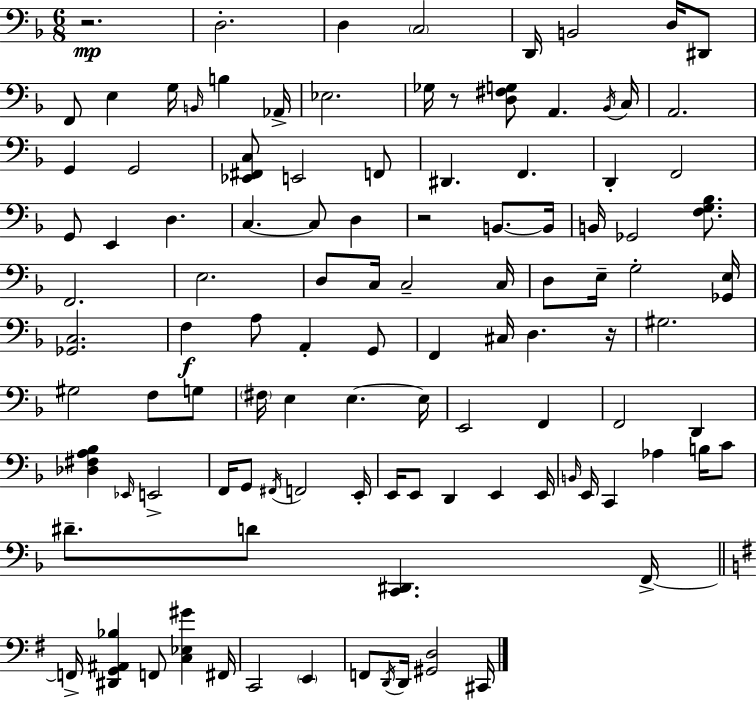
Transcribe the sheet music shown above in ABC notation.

X:1
T:
M:6/8
L:1/8
K:F clef=bass
!mp!z6 | .D,6 | D,2 C,4 | D,,/2 =B,,4 D,/2 ^D,, |
F,, E,2 G,/2 {=B,,/2} =B,2 !accent!_A,,/2 | _E,6 | _G,/2 z [D,^F,=G,] A,,3 {/B,,/2} C,/2 | A,,6 |
G,,2 G,,4 | [_E,,^F,,C,] =E,,4 =F,, | ^D,,3 F,,3 | .D,,2 F,,4 |
G,, E,,2 D,3 | C,3- C, D,2 | z4 =B,,3/2- =B,,/2 | =B,,/2 _G,,4 [F,=G,_B,]3/2 |
F,,6 | E,6 | D, C,/2 !tenuto!C,4 C,/2 | D, !tenuto!E,/2 .G,4 [_G,,E,]/2 |
[_G,,C,]6 | !f!F,2 A, .A,,2 G,, | F,,2 ^C,/2 D,3 z/2 | ^G,6 |
^G,4 F, =G, | ^F,/2 E,2 E,3- E,/2 | E,,4 F,,2 | F,,4 D,,2 |
[_D,^F,A,B,]2 {_E,,/2} !accent!=E,,4 | F,,/2 G,, {/^F,,/2} =F,,4 .E,,/2 | E,,/2 E,, D,,2 E,,2 E,,/2 | {=B,,/2} E,,/2 C,,2 _A,2 =B,/2 C |
!tenuto!^D3/2 =D [C,,^D,,]3 !accent!F,,/2- ||
K:G clef=bass
!accent!=F,,/2 [^D,,G,,^A,,_B,]2 =F,, [C,_E,^G]2 ^F,,/2 | C,,4 E,,2 | =F,, {/D,,/2} D,,/2 [^G,,D,]4 ^C,,/2 |]